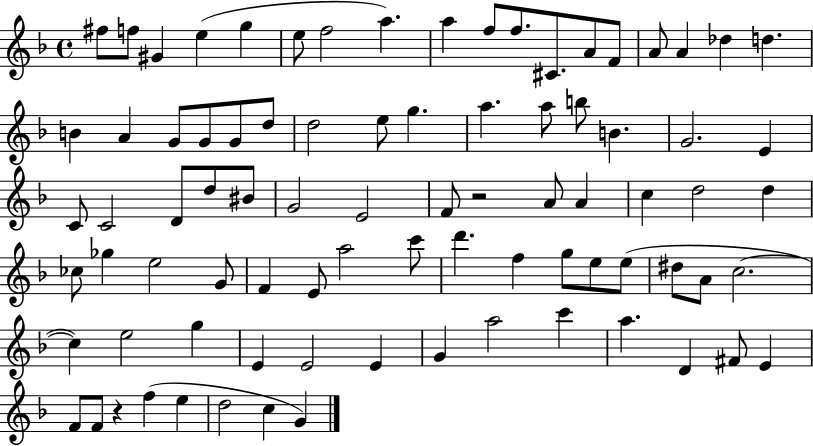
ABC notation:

X:1
T:
M:C
L:1/8
K:F
^f =f ^G2 (e2 =g2 | e f4 a3) | a2 f f3/2 ^C3/2 A F | A A2 _d2 =d3 |
=B2 A2 G G G d | d4 e g3 | a3 a =b =B3 | G6 E2 |
C C4 D d ^B | G4 E4 | F z4 A A2 | c2 d4 d2 |
_c _g2 e4 =G | F2 E a4 c' | d'3 f2 g e (e | ^d A c6- |
c2) e4 g2 | E2 E4 E2 | G2 a4 c'2 | a3 D2 ^F E2 |
F F z2 (f2 e2 | d4 c2 G2) |]